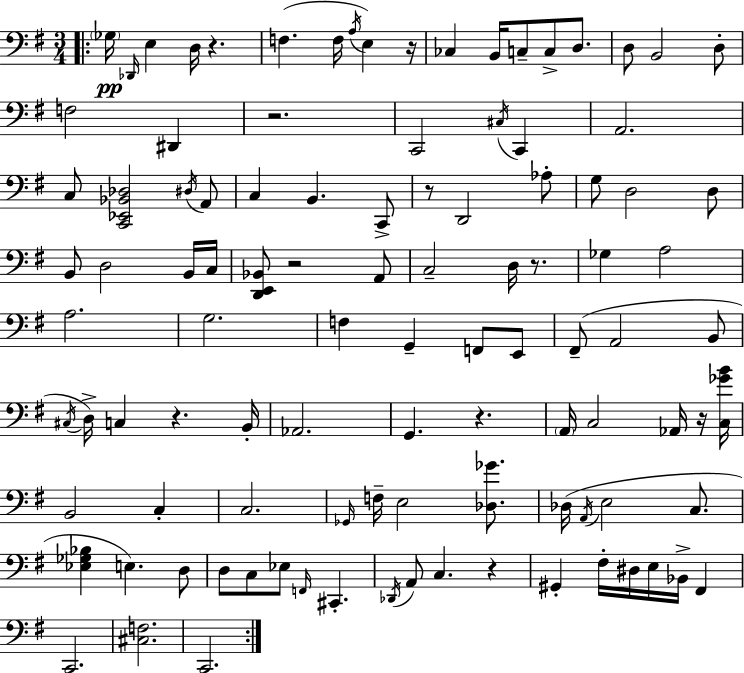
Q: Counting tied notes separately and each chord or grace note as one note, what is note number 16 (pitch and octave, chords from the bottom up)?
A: D3